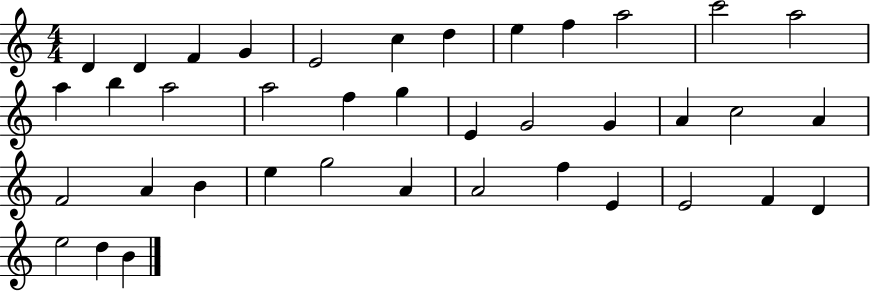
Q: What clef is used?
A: treble